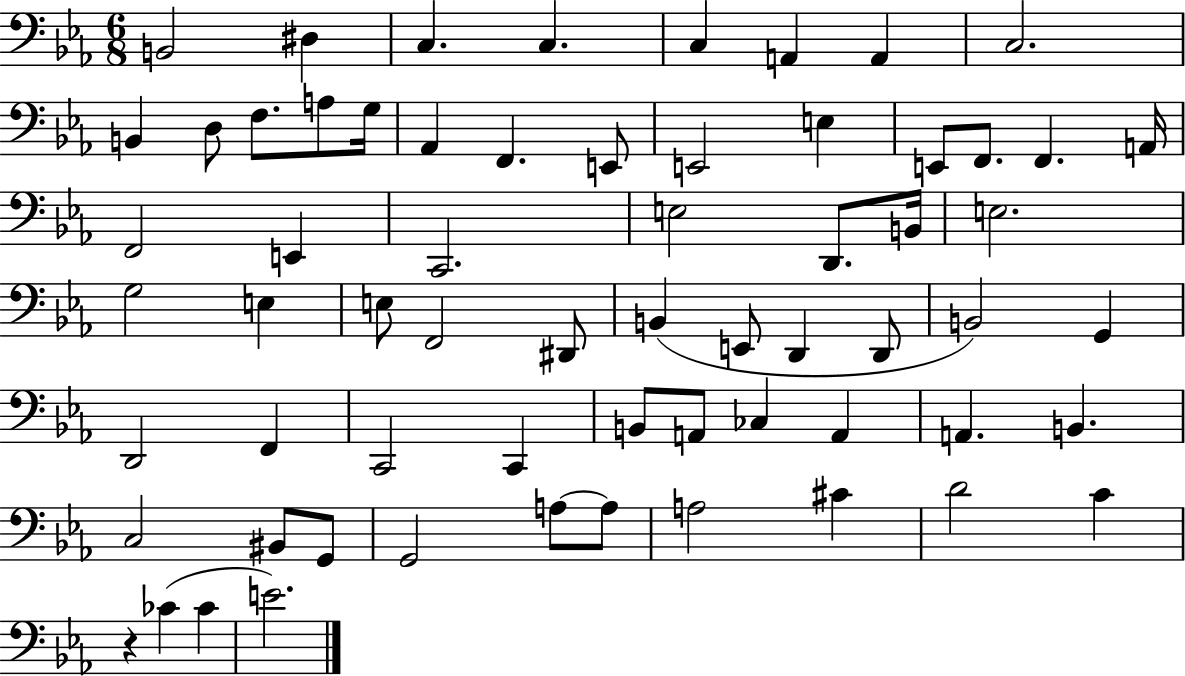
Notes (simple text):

B2/h D#3/q C3/q. C3/q. C3/q A2/q A2/q C3/h. B2/q D3/e F3/e. A3/e G3/s Ab2/q F2/q. E2/e E2/h E3/q E2/e F2/e. F2/q. A2/s F2/h E2/q C2/h. E3/h D2/e. B2/s E3/h. G3/h E3/q E3/e F2/h D#2/e B2/q E2/e D2/q D2/e B2/h G2/q D2/h F2/q C2/h C2/q B2/e A2/e Cb3/q A2/q A2/q. B2/q. C3/h B#2/e G2/e G2/h A3/e A3/e A3/h C#4/q D4/h C4/q R/q Cb4/q Cb4/q E4/h.